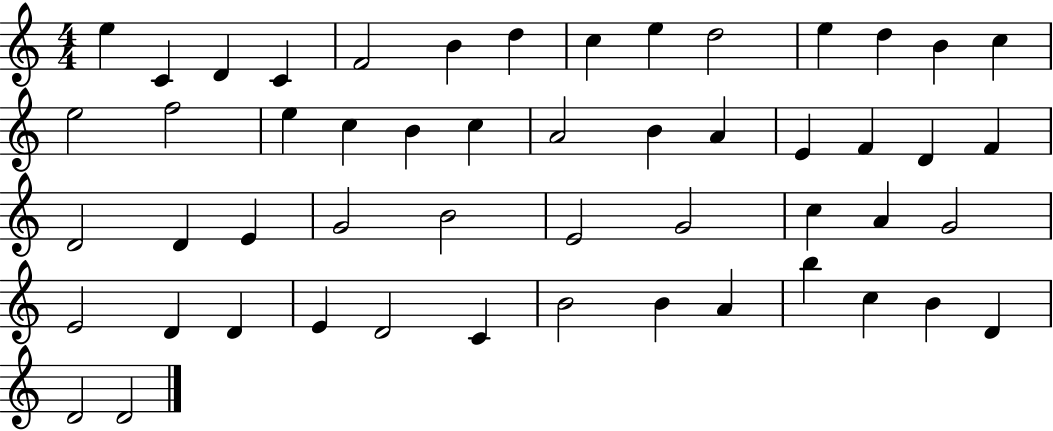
{
  \clef treble
  \numericTimeSignature
  \time 4/4
  \key c \major
  e''4 c'4 d'4 c'4 | f'2 b'4 d''4 | c''4 e''4 d''2 | e''4 d''4 b'4 c''4 | \break e''2 f''2 | e''4 c''4 b'4 c''4 | a'2 b'4 a'4 | e'4 f'4 d'4 f'4 | \break d'2 d'4 e'4 | g'2 b'2 | e'2 g'2 | c''4 a'4 g'2 | \break e'2 d'4 d'4 | e'4 d'2 c'4 | b'2 b'4 a'4 | b''4 c''4 b'4 d'4 | \break d'2 d'2 | \bar "|."
}